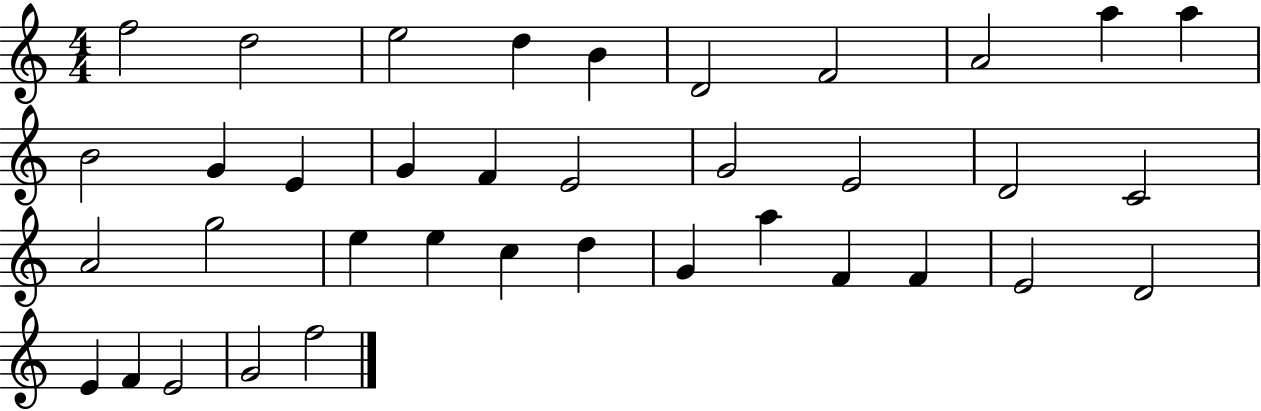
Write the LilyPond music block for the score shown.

{
  \clef treble
  \numericTimeSignature
  \time 4/4
  \key c \major
  f''2 d''2 | e''2 d''4 b'4 | d'2 f'2 | a'2 a''4 a''4 | \break b'2 g'4 e'4 | g'4 f'4 e'2 | g'2 e'2 | d'2 c'2 | \break a'2 g''2 | e''4 e''4 c''4 d''4 | g'4 a''4 f'4 f'4 | e'2 d'2 | \break e'4 f'4 e'2 | g'2 f''2 | \bar "|."
}